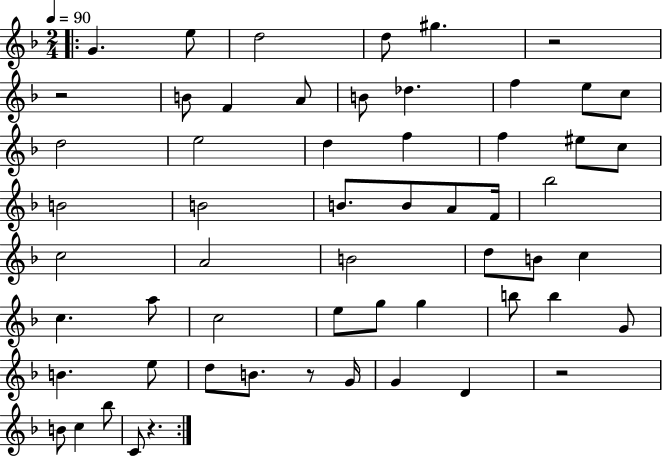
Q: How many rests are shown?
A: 5